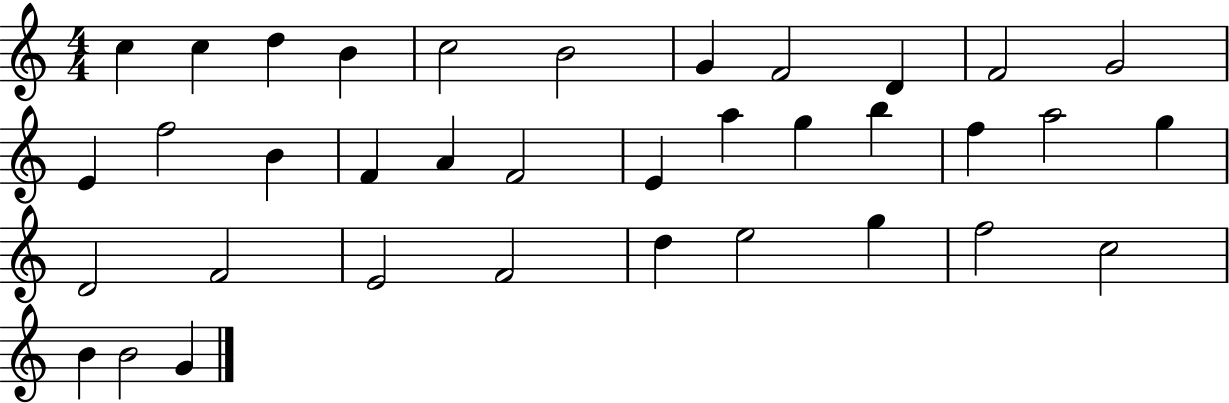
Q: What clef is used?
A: treble